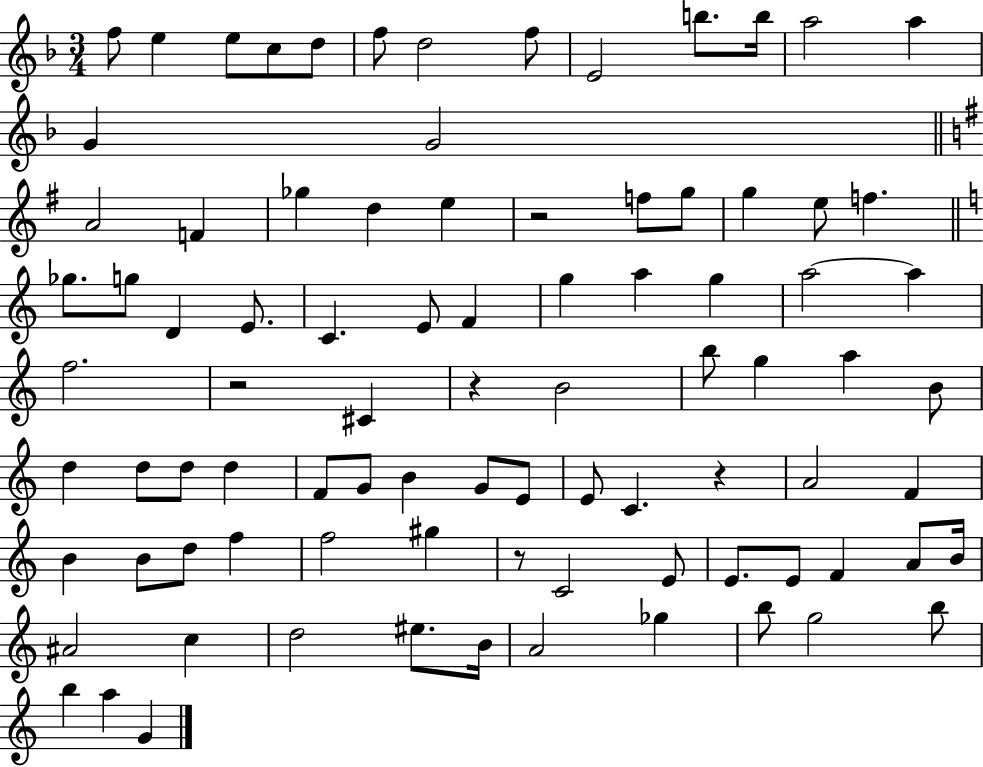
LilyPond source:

{
  \clef treble
  \numericTimeSignature
  \time 3/4
  \key f \major
  f''8 e''4 e''8 c''8 d''8 | f''8 d''2 f''8 | e'2 b''8. b''16 | a''2 a''4 | \break g'4 g'2 | \bar "||" \break \key g \major a'2 f'4 | ges''4 d''4 e''4 | r2 f''8 g''8 | g''4 e''8 f''4. | \break \bar "||" \break \key c \major ges''8. g''8 d'4 e'8. | c'4. e'8 f'4 | g''4 a''4 g''4 | a''2~ a''4 | \break f''2. | r2 cis'4 | r4 b'2 | b''8 g''4 a''4 b'8 | \break d''4 d''8 d''8 d''4 | f'8 g'8 b'4 g'8 e'8 | e'8 c'4. r4 | a'2 f'4 | \break b'4 b'8 d''8 f''4 | f''2 gis''4 | r8 c'2 e'8 | e'8. e'8 f'4 a'8 b'16 | \break ais'2 c''4 | d''2 eis''8. b'16 | a'2 ges''4 | b''8 g''2 b''8 | \break b''4 a''4 g'4 | \bar "|."
}